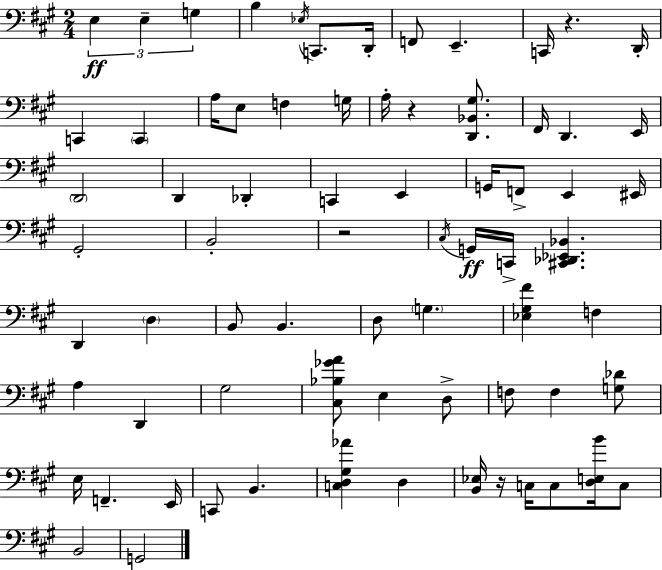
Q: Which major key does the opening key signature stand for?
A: A major